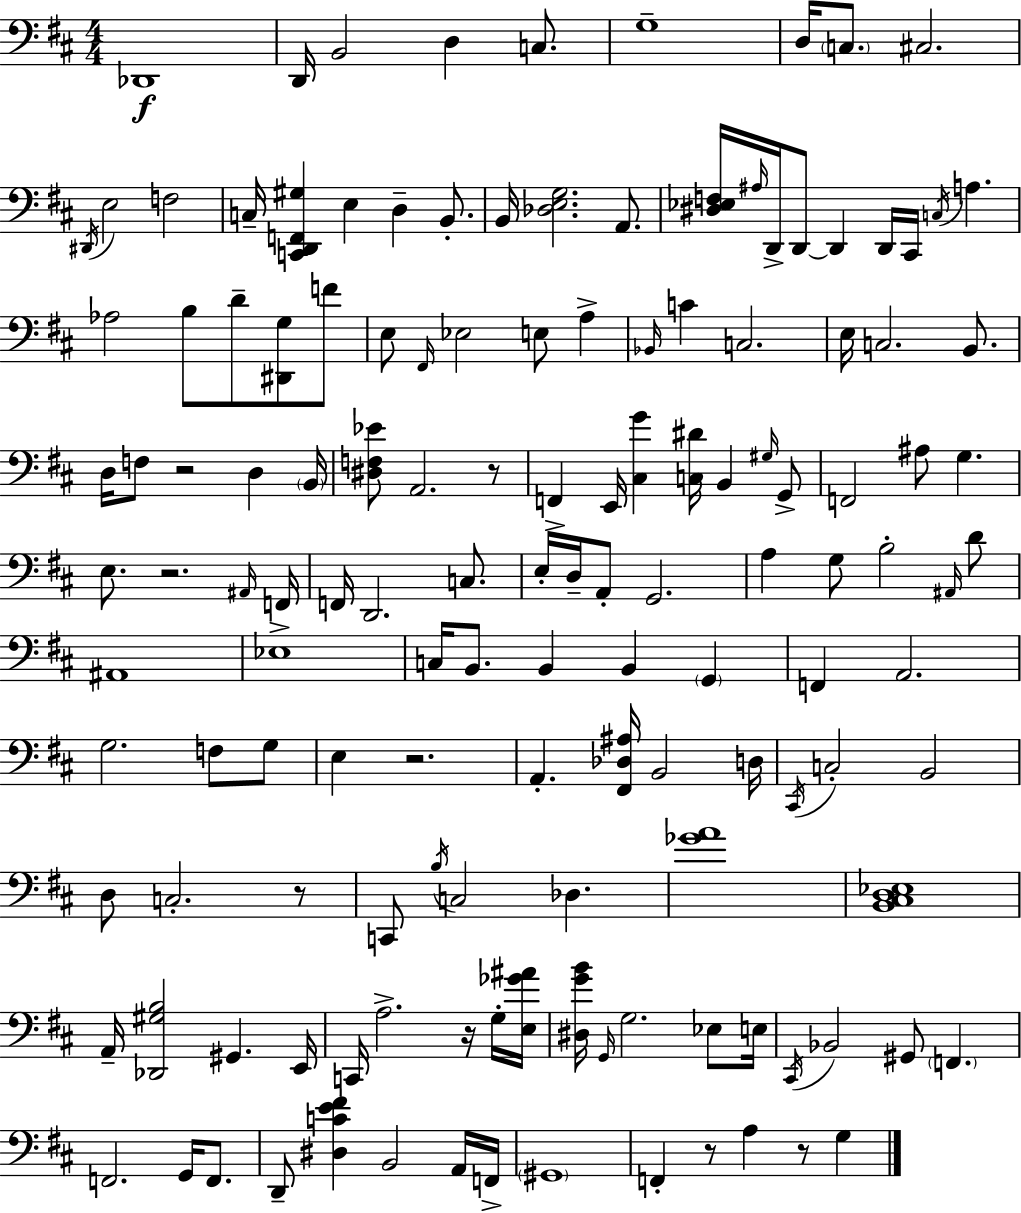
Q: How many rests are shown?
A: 8